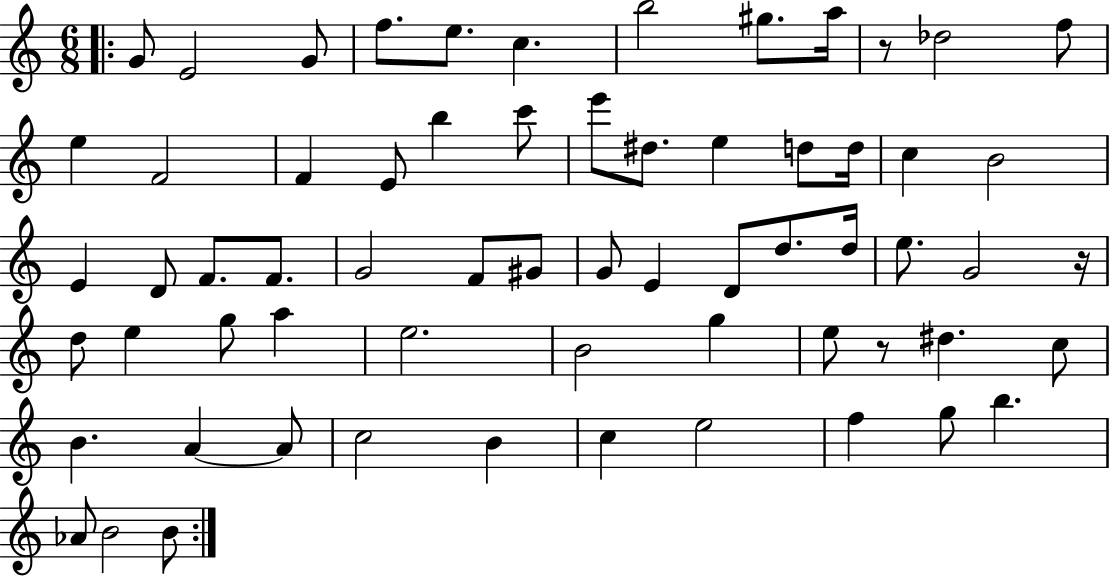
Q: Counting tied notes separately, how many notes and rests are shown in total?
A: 64